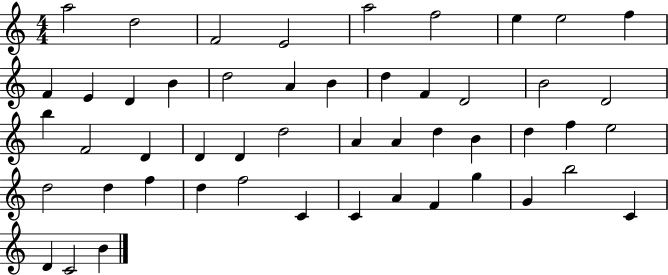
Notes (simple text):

A5/h D5/h F4/h E4/h A5/h F5/h E5/q E5/h F5/q F4/q E4/q D4/q B4/q D5/h A4/q B4/q D5/q F4/q D4/h B4/h D4/h B5/q F4/h D4/q D4/q D4/q D5/h A4/q A4/q D5/q B4/q D5/q F5/q E5/h D5/h D5/q F5/q D5/q F5/h C4/q C4/q A4/q F4/q G5/q G4/q B5/h C4/q D4/q C4/h B4/q